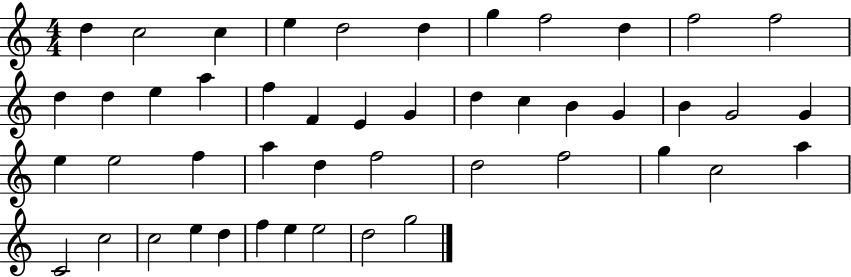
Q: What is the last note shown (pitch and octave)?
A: G5